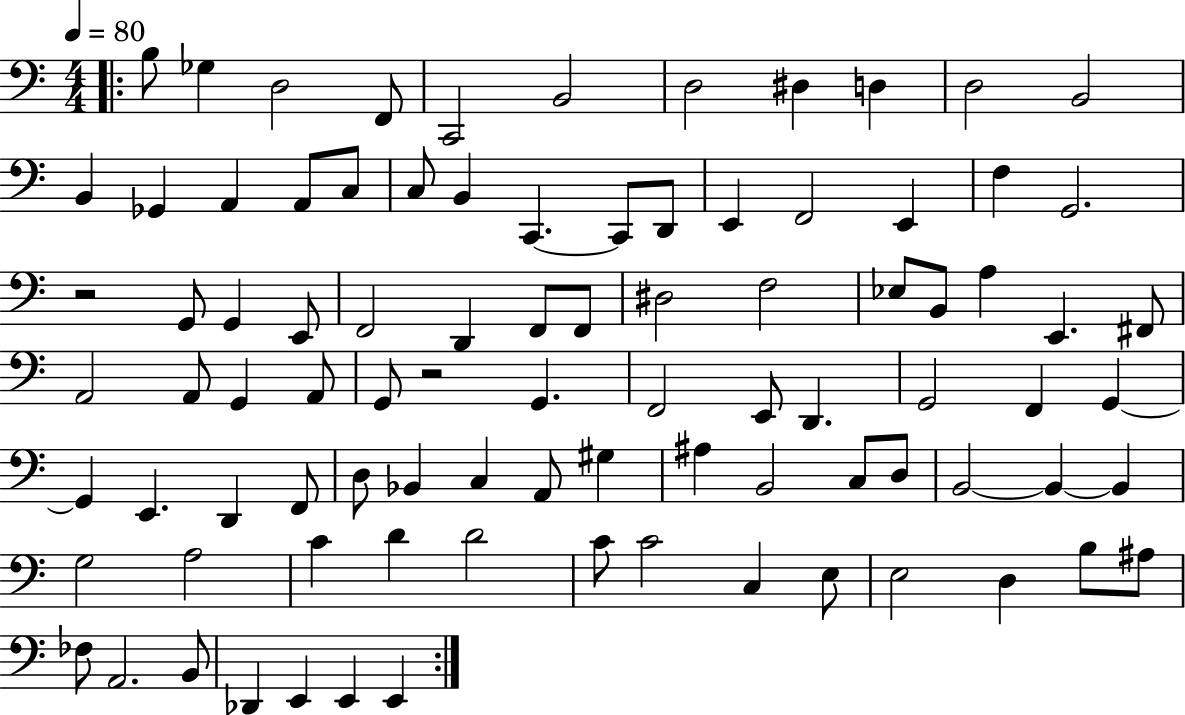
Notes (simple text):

B3/e Gb3/q D3/h F2/e C2/h B2/h D3/h D#3/q D3/q D3/h B2/h B2/q Gb2/q A2/q A2/e C3/e C3/e B2/q C2/q. C2/e D2/e E2/q F2/h E2/q F3/q G2/h. R/h G2/e G2/q E2/e F2/h D2/q F2/e F2/e D#3/h F3/h Eb3/e B2/e A3/q E2/q. F#2/e A2/h A2/e G2/q A2/e G2/e R/h G2/q. F2/h E2/e D2/q. G2/h F2/q G2/q G2/q E2/q. D2/q F2/e D3/e Bb2/q C3/q A2/e G#3/q A#3/q B2/h C3/e D3/e B2/h B2/q B2/q G3/h A3/h C4/q D4/q D4/h C4/e C4/h C3/q E3/e E3/h D3/q B3/e A#3/e Fb3/e A2/h. B2/e Db2/q E2/q E2/q E2/q